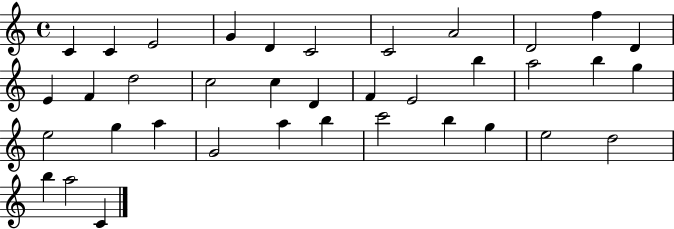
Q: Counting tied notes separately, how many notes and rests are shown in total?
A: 37